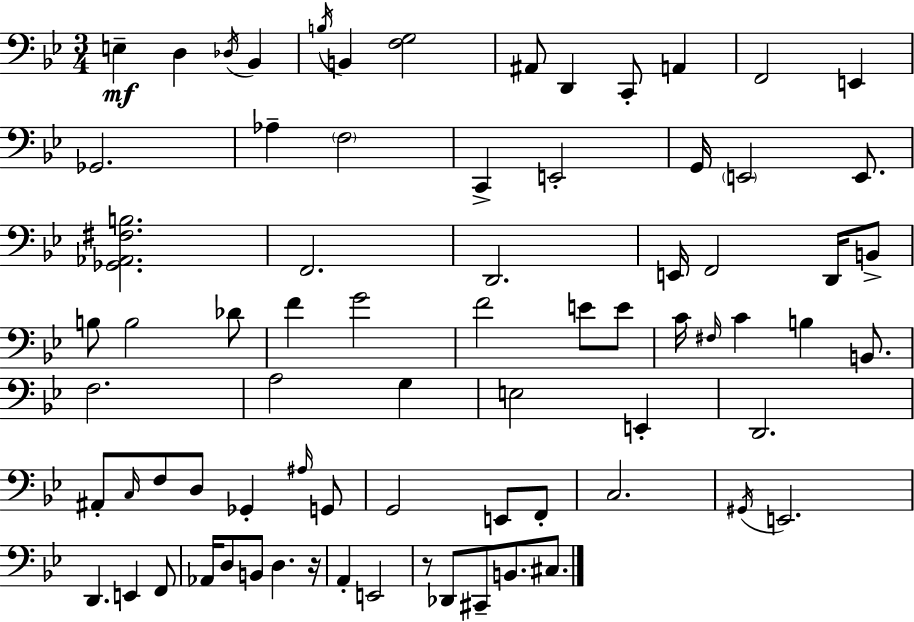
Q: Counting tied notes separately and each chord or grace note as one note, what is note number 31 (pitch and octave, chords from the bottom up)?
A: Db4